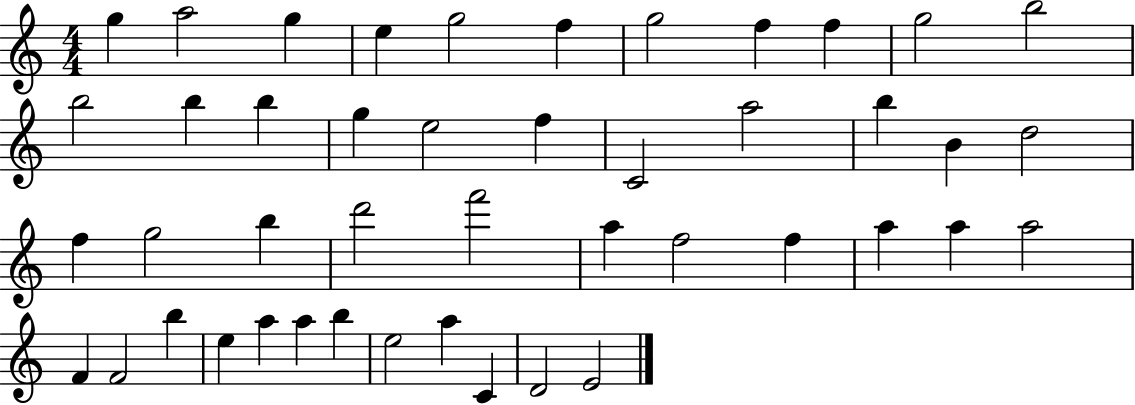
X:1
T:
M:4/4
L:1/8
K:C
g2 a4 g2 | e2 g4 f2 | g4 f2 f2 | g4 b4 |
b4 b2 b2 | g2 e4 f2 | C4 a4 | b2 B2 d4 |
f2 g4 b2 | d'4 f'4 | a2 f4 f2 | a2 a2 a4 |
F2 F4 b2 | e2 a2 a2 b2 | e4 a2 C2 | D4 E4 |]